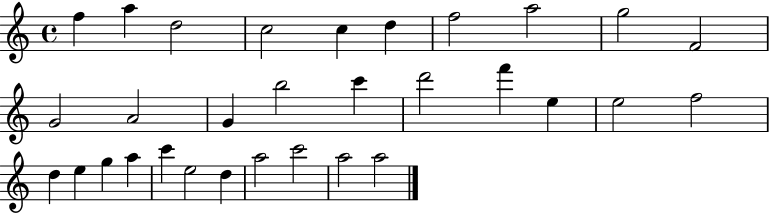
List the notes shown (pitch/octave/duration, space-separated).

F5/q A5/q D5/h C5/h C5/q D5/q F5/h A5/h G5/h F4/h G4/h A4/h G4/q B5/h C6/q D6/h F6/q E5/q E5/h F5/h D5/q E5/q G5/q A5/q C6/q E5/h D5/q A5/h C6/h A5/h A5/h